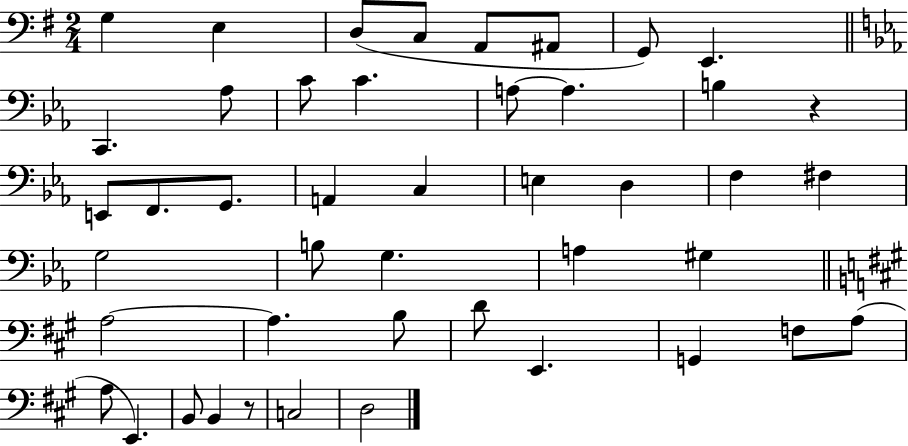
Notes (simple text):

G3/q E3/q D3/e C3/e A2/e A#2/e G2/e E2/q. C2/q. Ab3/e C4/e C4/q. A3/e A3/q. B3/q R/q E2/e F2/e. G2/e. A2/q C3/q E3/q D3/q F3/q F#3/q G3/h B3/e G3/q. A3/q G#3/q A3/h A3/q. B3/e D4/e E2/q. G2/q F3/e A3/e A3/e E2/q. B2/e B2/q R/e C3/h D3/h